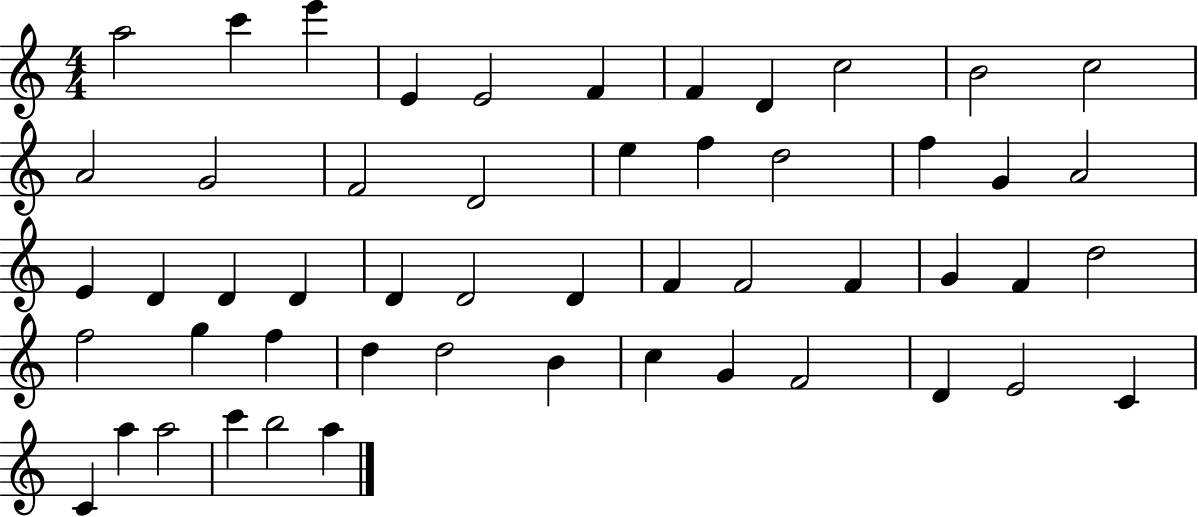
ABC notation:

X:1
T:
M:4/4
L:1/8
K:C
a4 c'2 e'2 | E2 E4 F2 | F2 D2 c4 | B4 c4 |
A4 G4 | F4 D4 | e2 f2 d4 | f2 G2 A4 |
E2 D2 D2 D2 | D2 D4 D2 | F2 F4 F2 | G2 F2 d4 |
f4 g2 f2 | d2 d4 B2 | c2 G2 F4 | D2 E4 C2 |
C2 a2 a4 | c'2 b4 a2 |]